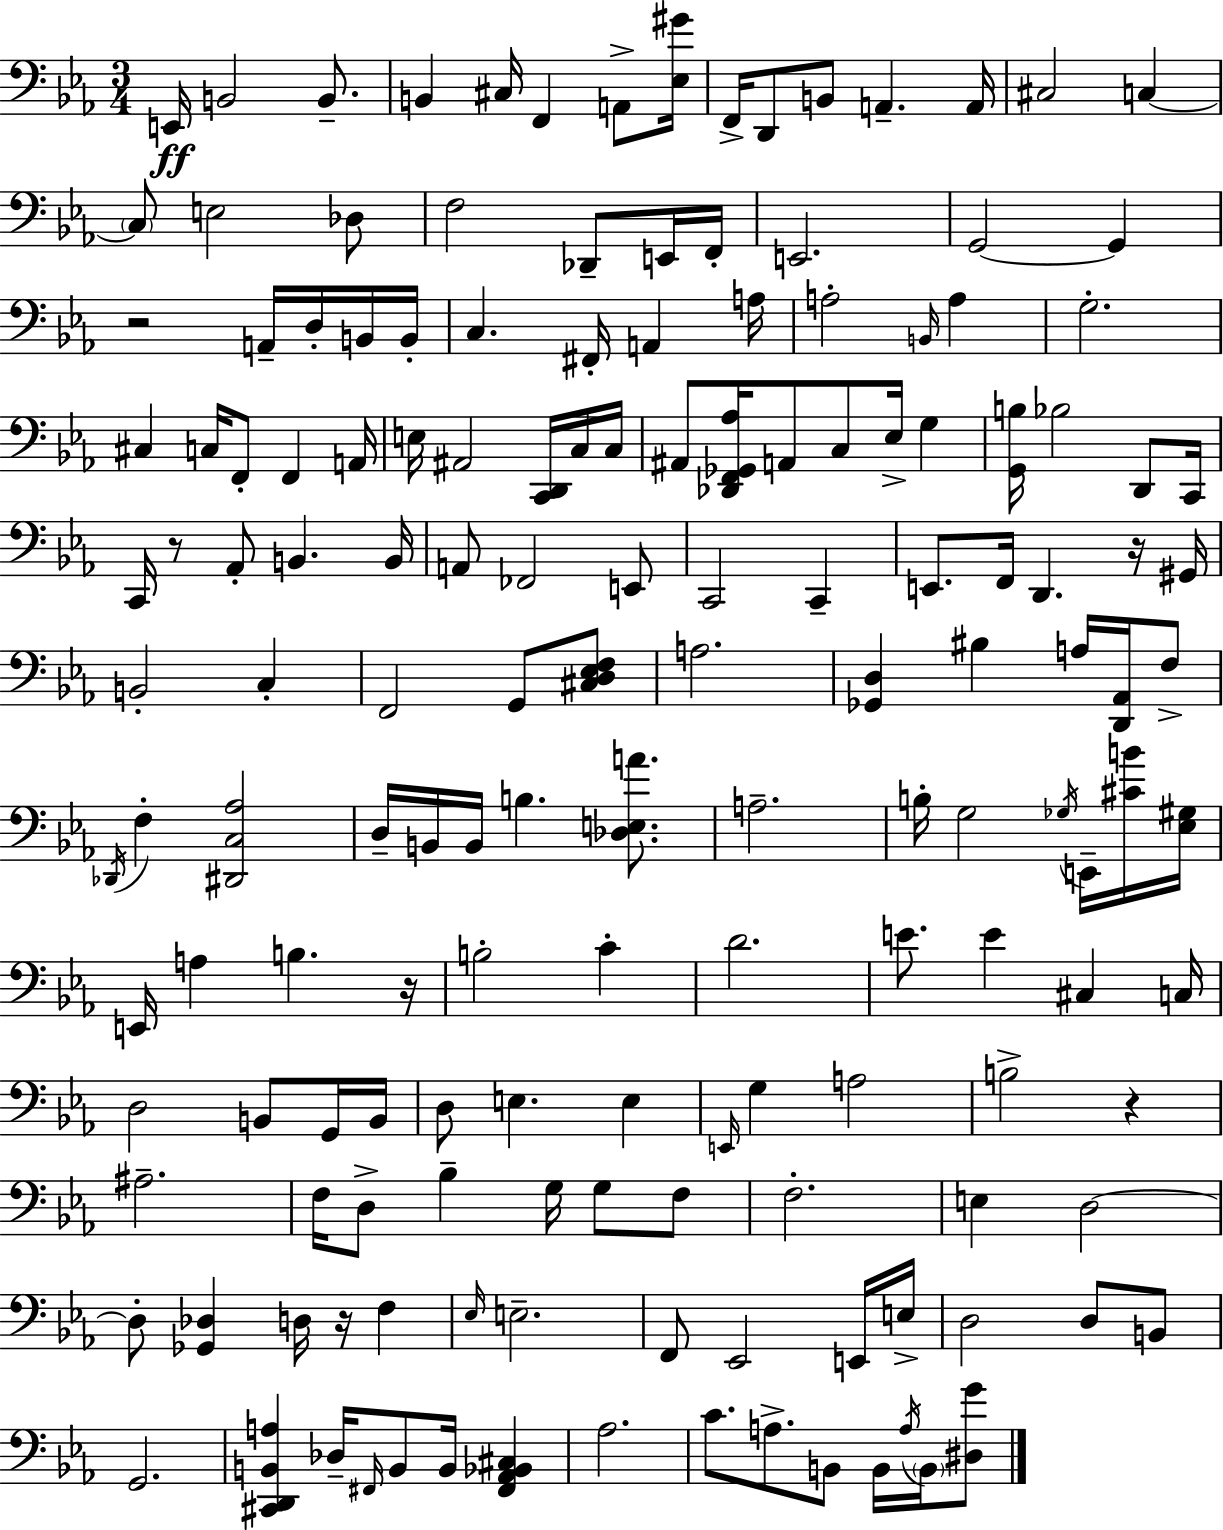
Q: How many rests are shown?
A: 6